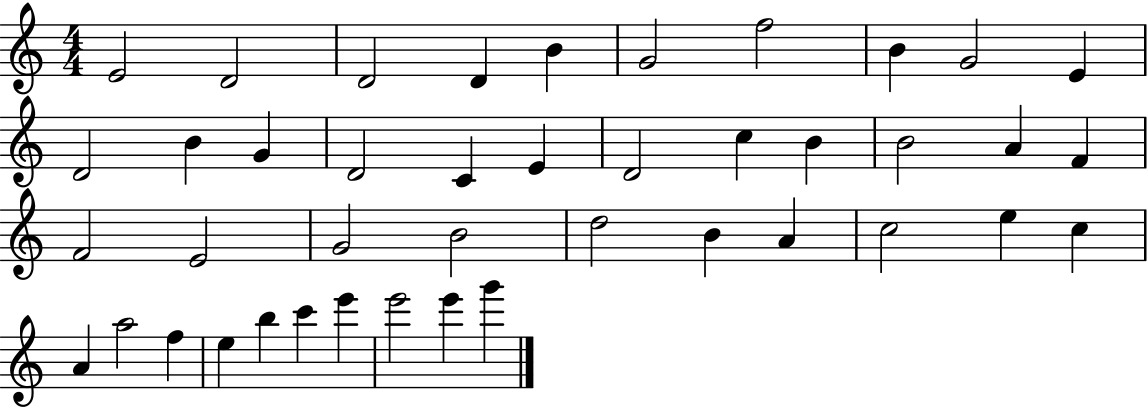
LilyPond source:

{
  \clef treble
  \numericTimeSignature
  \time 4/4
  \key c \major
  e'2 d'2 | d'2 d'4 b'4 | g'2 f''2 | b'4 g'2 e'4 | \break d'2 b'4 g'4 | d'2 c'4 e'4 | d'2 c''4 b'4 | b'2 a'4 f'4 | \break f'2 e'2 | g'2 b'2 | d''2 b'4 a'4 | c''2 e''4 c''4 | \break a'4 a''2 f''4 | e''4 b''4 c'''4 e'''4 | e'''2 e'''4 g'''4 | \bar "|."
}